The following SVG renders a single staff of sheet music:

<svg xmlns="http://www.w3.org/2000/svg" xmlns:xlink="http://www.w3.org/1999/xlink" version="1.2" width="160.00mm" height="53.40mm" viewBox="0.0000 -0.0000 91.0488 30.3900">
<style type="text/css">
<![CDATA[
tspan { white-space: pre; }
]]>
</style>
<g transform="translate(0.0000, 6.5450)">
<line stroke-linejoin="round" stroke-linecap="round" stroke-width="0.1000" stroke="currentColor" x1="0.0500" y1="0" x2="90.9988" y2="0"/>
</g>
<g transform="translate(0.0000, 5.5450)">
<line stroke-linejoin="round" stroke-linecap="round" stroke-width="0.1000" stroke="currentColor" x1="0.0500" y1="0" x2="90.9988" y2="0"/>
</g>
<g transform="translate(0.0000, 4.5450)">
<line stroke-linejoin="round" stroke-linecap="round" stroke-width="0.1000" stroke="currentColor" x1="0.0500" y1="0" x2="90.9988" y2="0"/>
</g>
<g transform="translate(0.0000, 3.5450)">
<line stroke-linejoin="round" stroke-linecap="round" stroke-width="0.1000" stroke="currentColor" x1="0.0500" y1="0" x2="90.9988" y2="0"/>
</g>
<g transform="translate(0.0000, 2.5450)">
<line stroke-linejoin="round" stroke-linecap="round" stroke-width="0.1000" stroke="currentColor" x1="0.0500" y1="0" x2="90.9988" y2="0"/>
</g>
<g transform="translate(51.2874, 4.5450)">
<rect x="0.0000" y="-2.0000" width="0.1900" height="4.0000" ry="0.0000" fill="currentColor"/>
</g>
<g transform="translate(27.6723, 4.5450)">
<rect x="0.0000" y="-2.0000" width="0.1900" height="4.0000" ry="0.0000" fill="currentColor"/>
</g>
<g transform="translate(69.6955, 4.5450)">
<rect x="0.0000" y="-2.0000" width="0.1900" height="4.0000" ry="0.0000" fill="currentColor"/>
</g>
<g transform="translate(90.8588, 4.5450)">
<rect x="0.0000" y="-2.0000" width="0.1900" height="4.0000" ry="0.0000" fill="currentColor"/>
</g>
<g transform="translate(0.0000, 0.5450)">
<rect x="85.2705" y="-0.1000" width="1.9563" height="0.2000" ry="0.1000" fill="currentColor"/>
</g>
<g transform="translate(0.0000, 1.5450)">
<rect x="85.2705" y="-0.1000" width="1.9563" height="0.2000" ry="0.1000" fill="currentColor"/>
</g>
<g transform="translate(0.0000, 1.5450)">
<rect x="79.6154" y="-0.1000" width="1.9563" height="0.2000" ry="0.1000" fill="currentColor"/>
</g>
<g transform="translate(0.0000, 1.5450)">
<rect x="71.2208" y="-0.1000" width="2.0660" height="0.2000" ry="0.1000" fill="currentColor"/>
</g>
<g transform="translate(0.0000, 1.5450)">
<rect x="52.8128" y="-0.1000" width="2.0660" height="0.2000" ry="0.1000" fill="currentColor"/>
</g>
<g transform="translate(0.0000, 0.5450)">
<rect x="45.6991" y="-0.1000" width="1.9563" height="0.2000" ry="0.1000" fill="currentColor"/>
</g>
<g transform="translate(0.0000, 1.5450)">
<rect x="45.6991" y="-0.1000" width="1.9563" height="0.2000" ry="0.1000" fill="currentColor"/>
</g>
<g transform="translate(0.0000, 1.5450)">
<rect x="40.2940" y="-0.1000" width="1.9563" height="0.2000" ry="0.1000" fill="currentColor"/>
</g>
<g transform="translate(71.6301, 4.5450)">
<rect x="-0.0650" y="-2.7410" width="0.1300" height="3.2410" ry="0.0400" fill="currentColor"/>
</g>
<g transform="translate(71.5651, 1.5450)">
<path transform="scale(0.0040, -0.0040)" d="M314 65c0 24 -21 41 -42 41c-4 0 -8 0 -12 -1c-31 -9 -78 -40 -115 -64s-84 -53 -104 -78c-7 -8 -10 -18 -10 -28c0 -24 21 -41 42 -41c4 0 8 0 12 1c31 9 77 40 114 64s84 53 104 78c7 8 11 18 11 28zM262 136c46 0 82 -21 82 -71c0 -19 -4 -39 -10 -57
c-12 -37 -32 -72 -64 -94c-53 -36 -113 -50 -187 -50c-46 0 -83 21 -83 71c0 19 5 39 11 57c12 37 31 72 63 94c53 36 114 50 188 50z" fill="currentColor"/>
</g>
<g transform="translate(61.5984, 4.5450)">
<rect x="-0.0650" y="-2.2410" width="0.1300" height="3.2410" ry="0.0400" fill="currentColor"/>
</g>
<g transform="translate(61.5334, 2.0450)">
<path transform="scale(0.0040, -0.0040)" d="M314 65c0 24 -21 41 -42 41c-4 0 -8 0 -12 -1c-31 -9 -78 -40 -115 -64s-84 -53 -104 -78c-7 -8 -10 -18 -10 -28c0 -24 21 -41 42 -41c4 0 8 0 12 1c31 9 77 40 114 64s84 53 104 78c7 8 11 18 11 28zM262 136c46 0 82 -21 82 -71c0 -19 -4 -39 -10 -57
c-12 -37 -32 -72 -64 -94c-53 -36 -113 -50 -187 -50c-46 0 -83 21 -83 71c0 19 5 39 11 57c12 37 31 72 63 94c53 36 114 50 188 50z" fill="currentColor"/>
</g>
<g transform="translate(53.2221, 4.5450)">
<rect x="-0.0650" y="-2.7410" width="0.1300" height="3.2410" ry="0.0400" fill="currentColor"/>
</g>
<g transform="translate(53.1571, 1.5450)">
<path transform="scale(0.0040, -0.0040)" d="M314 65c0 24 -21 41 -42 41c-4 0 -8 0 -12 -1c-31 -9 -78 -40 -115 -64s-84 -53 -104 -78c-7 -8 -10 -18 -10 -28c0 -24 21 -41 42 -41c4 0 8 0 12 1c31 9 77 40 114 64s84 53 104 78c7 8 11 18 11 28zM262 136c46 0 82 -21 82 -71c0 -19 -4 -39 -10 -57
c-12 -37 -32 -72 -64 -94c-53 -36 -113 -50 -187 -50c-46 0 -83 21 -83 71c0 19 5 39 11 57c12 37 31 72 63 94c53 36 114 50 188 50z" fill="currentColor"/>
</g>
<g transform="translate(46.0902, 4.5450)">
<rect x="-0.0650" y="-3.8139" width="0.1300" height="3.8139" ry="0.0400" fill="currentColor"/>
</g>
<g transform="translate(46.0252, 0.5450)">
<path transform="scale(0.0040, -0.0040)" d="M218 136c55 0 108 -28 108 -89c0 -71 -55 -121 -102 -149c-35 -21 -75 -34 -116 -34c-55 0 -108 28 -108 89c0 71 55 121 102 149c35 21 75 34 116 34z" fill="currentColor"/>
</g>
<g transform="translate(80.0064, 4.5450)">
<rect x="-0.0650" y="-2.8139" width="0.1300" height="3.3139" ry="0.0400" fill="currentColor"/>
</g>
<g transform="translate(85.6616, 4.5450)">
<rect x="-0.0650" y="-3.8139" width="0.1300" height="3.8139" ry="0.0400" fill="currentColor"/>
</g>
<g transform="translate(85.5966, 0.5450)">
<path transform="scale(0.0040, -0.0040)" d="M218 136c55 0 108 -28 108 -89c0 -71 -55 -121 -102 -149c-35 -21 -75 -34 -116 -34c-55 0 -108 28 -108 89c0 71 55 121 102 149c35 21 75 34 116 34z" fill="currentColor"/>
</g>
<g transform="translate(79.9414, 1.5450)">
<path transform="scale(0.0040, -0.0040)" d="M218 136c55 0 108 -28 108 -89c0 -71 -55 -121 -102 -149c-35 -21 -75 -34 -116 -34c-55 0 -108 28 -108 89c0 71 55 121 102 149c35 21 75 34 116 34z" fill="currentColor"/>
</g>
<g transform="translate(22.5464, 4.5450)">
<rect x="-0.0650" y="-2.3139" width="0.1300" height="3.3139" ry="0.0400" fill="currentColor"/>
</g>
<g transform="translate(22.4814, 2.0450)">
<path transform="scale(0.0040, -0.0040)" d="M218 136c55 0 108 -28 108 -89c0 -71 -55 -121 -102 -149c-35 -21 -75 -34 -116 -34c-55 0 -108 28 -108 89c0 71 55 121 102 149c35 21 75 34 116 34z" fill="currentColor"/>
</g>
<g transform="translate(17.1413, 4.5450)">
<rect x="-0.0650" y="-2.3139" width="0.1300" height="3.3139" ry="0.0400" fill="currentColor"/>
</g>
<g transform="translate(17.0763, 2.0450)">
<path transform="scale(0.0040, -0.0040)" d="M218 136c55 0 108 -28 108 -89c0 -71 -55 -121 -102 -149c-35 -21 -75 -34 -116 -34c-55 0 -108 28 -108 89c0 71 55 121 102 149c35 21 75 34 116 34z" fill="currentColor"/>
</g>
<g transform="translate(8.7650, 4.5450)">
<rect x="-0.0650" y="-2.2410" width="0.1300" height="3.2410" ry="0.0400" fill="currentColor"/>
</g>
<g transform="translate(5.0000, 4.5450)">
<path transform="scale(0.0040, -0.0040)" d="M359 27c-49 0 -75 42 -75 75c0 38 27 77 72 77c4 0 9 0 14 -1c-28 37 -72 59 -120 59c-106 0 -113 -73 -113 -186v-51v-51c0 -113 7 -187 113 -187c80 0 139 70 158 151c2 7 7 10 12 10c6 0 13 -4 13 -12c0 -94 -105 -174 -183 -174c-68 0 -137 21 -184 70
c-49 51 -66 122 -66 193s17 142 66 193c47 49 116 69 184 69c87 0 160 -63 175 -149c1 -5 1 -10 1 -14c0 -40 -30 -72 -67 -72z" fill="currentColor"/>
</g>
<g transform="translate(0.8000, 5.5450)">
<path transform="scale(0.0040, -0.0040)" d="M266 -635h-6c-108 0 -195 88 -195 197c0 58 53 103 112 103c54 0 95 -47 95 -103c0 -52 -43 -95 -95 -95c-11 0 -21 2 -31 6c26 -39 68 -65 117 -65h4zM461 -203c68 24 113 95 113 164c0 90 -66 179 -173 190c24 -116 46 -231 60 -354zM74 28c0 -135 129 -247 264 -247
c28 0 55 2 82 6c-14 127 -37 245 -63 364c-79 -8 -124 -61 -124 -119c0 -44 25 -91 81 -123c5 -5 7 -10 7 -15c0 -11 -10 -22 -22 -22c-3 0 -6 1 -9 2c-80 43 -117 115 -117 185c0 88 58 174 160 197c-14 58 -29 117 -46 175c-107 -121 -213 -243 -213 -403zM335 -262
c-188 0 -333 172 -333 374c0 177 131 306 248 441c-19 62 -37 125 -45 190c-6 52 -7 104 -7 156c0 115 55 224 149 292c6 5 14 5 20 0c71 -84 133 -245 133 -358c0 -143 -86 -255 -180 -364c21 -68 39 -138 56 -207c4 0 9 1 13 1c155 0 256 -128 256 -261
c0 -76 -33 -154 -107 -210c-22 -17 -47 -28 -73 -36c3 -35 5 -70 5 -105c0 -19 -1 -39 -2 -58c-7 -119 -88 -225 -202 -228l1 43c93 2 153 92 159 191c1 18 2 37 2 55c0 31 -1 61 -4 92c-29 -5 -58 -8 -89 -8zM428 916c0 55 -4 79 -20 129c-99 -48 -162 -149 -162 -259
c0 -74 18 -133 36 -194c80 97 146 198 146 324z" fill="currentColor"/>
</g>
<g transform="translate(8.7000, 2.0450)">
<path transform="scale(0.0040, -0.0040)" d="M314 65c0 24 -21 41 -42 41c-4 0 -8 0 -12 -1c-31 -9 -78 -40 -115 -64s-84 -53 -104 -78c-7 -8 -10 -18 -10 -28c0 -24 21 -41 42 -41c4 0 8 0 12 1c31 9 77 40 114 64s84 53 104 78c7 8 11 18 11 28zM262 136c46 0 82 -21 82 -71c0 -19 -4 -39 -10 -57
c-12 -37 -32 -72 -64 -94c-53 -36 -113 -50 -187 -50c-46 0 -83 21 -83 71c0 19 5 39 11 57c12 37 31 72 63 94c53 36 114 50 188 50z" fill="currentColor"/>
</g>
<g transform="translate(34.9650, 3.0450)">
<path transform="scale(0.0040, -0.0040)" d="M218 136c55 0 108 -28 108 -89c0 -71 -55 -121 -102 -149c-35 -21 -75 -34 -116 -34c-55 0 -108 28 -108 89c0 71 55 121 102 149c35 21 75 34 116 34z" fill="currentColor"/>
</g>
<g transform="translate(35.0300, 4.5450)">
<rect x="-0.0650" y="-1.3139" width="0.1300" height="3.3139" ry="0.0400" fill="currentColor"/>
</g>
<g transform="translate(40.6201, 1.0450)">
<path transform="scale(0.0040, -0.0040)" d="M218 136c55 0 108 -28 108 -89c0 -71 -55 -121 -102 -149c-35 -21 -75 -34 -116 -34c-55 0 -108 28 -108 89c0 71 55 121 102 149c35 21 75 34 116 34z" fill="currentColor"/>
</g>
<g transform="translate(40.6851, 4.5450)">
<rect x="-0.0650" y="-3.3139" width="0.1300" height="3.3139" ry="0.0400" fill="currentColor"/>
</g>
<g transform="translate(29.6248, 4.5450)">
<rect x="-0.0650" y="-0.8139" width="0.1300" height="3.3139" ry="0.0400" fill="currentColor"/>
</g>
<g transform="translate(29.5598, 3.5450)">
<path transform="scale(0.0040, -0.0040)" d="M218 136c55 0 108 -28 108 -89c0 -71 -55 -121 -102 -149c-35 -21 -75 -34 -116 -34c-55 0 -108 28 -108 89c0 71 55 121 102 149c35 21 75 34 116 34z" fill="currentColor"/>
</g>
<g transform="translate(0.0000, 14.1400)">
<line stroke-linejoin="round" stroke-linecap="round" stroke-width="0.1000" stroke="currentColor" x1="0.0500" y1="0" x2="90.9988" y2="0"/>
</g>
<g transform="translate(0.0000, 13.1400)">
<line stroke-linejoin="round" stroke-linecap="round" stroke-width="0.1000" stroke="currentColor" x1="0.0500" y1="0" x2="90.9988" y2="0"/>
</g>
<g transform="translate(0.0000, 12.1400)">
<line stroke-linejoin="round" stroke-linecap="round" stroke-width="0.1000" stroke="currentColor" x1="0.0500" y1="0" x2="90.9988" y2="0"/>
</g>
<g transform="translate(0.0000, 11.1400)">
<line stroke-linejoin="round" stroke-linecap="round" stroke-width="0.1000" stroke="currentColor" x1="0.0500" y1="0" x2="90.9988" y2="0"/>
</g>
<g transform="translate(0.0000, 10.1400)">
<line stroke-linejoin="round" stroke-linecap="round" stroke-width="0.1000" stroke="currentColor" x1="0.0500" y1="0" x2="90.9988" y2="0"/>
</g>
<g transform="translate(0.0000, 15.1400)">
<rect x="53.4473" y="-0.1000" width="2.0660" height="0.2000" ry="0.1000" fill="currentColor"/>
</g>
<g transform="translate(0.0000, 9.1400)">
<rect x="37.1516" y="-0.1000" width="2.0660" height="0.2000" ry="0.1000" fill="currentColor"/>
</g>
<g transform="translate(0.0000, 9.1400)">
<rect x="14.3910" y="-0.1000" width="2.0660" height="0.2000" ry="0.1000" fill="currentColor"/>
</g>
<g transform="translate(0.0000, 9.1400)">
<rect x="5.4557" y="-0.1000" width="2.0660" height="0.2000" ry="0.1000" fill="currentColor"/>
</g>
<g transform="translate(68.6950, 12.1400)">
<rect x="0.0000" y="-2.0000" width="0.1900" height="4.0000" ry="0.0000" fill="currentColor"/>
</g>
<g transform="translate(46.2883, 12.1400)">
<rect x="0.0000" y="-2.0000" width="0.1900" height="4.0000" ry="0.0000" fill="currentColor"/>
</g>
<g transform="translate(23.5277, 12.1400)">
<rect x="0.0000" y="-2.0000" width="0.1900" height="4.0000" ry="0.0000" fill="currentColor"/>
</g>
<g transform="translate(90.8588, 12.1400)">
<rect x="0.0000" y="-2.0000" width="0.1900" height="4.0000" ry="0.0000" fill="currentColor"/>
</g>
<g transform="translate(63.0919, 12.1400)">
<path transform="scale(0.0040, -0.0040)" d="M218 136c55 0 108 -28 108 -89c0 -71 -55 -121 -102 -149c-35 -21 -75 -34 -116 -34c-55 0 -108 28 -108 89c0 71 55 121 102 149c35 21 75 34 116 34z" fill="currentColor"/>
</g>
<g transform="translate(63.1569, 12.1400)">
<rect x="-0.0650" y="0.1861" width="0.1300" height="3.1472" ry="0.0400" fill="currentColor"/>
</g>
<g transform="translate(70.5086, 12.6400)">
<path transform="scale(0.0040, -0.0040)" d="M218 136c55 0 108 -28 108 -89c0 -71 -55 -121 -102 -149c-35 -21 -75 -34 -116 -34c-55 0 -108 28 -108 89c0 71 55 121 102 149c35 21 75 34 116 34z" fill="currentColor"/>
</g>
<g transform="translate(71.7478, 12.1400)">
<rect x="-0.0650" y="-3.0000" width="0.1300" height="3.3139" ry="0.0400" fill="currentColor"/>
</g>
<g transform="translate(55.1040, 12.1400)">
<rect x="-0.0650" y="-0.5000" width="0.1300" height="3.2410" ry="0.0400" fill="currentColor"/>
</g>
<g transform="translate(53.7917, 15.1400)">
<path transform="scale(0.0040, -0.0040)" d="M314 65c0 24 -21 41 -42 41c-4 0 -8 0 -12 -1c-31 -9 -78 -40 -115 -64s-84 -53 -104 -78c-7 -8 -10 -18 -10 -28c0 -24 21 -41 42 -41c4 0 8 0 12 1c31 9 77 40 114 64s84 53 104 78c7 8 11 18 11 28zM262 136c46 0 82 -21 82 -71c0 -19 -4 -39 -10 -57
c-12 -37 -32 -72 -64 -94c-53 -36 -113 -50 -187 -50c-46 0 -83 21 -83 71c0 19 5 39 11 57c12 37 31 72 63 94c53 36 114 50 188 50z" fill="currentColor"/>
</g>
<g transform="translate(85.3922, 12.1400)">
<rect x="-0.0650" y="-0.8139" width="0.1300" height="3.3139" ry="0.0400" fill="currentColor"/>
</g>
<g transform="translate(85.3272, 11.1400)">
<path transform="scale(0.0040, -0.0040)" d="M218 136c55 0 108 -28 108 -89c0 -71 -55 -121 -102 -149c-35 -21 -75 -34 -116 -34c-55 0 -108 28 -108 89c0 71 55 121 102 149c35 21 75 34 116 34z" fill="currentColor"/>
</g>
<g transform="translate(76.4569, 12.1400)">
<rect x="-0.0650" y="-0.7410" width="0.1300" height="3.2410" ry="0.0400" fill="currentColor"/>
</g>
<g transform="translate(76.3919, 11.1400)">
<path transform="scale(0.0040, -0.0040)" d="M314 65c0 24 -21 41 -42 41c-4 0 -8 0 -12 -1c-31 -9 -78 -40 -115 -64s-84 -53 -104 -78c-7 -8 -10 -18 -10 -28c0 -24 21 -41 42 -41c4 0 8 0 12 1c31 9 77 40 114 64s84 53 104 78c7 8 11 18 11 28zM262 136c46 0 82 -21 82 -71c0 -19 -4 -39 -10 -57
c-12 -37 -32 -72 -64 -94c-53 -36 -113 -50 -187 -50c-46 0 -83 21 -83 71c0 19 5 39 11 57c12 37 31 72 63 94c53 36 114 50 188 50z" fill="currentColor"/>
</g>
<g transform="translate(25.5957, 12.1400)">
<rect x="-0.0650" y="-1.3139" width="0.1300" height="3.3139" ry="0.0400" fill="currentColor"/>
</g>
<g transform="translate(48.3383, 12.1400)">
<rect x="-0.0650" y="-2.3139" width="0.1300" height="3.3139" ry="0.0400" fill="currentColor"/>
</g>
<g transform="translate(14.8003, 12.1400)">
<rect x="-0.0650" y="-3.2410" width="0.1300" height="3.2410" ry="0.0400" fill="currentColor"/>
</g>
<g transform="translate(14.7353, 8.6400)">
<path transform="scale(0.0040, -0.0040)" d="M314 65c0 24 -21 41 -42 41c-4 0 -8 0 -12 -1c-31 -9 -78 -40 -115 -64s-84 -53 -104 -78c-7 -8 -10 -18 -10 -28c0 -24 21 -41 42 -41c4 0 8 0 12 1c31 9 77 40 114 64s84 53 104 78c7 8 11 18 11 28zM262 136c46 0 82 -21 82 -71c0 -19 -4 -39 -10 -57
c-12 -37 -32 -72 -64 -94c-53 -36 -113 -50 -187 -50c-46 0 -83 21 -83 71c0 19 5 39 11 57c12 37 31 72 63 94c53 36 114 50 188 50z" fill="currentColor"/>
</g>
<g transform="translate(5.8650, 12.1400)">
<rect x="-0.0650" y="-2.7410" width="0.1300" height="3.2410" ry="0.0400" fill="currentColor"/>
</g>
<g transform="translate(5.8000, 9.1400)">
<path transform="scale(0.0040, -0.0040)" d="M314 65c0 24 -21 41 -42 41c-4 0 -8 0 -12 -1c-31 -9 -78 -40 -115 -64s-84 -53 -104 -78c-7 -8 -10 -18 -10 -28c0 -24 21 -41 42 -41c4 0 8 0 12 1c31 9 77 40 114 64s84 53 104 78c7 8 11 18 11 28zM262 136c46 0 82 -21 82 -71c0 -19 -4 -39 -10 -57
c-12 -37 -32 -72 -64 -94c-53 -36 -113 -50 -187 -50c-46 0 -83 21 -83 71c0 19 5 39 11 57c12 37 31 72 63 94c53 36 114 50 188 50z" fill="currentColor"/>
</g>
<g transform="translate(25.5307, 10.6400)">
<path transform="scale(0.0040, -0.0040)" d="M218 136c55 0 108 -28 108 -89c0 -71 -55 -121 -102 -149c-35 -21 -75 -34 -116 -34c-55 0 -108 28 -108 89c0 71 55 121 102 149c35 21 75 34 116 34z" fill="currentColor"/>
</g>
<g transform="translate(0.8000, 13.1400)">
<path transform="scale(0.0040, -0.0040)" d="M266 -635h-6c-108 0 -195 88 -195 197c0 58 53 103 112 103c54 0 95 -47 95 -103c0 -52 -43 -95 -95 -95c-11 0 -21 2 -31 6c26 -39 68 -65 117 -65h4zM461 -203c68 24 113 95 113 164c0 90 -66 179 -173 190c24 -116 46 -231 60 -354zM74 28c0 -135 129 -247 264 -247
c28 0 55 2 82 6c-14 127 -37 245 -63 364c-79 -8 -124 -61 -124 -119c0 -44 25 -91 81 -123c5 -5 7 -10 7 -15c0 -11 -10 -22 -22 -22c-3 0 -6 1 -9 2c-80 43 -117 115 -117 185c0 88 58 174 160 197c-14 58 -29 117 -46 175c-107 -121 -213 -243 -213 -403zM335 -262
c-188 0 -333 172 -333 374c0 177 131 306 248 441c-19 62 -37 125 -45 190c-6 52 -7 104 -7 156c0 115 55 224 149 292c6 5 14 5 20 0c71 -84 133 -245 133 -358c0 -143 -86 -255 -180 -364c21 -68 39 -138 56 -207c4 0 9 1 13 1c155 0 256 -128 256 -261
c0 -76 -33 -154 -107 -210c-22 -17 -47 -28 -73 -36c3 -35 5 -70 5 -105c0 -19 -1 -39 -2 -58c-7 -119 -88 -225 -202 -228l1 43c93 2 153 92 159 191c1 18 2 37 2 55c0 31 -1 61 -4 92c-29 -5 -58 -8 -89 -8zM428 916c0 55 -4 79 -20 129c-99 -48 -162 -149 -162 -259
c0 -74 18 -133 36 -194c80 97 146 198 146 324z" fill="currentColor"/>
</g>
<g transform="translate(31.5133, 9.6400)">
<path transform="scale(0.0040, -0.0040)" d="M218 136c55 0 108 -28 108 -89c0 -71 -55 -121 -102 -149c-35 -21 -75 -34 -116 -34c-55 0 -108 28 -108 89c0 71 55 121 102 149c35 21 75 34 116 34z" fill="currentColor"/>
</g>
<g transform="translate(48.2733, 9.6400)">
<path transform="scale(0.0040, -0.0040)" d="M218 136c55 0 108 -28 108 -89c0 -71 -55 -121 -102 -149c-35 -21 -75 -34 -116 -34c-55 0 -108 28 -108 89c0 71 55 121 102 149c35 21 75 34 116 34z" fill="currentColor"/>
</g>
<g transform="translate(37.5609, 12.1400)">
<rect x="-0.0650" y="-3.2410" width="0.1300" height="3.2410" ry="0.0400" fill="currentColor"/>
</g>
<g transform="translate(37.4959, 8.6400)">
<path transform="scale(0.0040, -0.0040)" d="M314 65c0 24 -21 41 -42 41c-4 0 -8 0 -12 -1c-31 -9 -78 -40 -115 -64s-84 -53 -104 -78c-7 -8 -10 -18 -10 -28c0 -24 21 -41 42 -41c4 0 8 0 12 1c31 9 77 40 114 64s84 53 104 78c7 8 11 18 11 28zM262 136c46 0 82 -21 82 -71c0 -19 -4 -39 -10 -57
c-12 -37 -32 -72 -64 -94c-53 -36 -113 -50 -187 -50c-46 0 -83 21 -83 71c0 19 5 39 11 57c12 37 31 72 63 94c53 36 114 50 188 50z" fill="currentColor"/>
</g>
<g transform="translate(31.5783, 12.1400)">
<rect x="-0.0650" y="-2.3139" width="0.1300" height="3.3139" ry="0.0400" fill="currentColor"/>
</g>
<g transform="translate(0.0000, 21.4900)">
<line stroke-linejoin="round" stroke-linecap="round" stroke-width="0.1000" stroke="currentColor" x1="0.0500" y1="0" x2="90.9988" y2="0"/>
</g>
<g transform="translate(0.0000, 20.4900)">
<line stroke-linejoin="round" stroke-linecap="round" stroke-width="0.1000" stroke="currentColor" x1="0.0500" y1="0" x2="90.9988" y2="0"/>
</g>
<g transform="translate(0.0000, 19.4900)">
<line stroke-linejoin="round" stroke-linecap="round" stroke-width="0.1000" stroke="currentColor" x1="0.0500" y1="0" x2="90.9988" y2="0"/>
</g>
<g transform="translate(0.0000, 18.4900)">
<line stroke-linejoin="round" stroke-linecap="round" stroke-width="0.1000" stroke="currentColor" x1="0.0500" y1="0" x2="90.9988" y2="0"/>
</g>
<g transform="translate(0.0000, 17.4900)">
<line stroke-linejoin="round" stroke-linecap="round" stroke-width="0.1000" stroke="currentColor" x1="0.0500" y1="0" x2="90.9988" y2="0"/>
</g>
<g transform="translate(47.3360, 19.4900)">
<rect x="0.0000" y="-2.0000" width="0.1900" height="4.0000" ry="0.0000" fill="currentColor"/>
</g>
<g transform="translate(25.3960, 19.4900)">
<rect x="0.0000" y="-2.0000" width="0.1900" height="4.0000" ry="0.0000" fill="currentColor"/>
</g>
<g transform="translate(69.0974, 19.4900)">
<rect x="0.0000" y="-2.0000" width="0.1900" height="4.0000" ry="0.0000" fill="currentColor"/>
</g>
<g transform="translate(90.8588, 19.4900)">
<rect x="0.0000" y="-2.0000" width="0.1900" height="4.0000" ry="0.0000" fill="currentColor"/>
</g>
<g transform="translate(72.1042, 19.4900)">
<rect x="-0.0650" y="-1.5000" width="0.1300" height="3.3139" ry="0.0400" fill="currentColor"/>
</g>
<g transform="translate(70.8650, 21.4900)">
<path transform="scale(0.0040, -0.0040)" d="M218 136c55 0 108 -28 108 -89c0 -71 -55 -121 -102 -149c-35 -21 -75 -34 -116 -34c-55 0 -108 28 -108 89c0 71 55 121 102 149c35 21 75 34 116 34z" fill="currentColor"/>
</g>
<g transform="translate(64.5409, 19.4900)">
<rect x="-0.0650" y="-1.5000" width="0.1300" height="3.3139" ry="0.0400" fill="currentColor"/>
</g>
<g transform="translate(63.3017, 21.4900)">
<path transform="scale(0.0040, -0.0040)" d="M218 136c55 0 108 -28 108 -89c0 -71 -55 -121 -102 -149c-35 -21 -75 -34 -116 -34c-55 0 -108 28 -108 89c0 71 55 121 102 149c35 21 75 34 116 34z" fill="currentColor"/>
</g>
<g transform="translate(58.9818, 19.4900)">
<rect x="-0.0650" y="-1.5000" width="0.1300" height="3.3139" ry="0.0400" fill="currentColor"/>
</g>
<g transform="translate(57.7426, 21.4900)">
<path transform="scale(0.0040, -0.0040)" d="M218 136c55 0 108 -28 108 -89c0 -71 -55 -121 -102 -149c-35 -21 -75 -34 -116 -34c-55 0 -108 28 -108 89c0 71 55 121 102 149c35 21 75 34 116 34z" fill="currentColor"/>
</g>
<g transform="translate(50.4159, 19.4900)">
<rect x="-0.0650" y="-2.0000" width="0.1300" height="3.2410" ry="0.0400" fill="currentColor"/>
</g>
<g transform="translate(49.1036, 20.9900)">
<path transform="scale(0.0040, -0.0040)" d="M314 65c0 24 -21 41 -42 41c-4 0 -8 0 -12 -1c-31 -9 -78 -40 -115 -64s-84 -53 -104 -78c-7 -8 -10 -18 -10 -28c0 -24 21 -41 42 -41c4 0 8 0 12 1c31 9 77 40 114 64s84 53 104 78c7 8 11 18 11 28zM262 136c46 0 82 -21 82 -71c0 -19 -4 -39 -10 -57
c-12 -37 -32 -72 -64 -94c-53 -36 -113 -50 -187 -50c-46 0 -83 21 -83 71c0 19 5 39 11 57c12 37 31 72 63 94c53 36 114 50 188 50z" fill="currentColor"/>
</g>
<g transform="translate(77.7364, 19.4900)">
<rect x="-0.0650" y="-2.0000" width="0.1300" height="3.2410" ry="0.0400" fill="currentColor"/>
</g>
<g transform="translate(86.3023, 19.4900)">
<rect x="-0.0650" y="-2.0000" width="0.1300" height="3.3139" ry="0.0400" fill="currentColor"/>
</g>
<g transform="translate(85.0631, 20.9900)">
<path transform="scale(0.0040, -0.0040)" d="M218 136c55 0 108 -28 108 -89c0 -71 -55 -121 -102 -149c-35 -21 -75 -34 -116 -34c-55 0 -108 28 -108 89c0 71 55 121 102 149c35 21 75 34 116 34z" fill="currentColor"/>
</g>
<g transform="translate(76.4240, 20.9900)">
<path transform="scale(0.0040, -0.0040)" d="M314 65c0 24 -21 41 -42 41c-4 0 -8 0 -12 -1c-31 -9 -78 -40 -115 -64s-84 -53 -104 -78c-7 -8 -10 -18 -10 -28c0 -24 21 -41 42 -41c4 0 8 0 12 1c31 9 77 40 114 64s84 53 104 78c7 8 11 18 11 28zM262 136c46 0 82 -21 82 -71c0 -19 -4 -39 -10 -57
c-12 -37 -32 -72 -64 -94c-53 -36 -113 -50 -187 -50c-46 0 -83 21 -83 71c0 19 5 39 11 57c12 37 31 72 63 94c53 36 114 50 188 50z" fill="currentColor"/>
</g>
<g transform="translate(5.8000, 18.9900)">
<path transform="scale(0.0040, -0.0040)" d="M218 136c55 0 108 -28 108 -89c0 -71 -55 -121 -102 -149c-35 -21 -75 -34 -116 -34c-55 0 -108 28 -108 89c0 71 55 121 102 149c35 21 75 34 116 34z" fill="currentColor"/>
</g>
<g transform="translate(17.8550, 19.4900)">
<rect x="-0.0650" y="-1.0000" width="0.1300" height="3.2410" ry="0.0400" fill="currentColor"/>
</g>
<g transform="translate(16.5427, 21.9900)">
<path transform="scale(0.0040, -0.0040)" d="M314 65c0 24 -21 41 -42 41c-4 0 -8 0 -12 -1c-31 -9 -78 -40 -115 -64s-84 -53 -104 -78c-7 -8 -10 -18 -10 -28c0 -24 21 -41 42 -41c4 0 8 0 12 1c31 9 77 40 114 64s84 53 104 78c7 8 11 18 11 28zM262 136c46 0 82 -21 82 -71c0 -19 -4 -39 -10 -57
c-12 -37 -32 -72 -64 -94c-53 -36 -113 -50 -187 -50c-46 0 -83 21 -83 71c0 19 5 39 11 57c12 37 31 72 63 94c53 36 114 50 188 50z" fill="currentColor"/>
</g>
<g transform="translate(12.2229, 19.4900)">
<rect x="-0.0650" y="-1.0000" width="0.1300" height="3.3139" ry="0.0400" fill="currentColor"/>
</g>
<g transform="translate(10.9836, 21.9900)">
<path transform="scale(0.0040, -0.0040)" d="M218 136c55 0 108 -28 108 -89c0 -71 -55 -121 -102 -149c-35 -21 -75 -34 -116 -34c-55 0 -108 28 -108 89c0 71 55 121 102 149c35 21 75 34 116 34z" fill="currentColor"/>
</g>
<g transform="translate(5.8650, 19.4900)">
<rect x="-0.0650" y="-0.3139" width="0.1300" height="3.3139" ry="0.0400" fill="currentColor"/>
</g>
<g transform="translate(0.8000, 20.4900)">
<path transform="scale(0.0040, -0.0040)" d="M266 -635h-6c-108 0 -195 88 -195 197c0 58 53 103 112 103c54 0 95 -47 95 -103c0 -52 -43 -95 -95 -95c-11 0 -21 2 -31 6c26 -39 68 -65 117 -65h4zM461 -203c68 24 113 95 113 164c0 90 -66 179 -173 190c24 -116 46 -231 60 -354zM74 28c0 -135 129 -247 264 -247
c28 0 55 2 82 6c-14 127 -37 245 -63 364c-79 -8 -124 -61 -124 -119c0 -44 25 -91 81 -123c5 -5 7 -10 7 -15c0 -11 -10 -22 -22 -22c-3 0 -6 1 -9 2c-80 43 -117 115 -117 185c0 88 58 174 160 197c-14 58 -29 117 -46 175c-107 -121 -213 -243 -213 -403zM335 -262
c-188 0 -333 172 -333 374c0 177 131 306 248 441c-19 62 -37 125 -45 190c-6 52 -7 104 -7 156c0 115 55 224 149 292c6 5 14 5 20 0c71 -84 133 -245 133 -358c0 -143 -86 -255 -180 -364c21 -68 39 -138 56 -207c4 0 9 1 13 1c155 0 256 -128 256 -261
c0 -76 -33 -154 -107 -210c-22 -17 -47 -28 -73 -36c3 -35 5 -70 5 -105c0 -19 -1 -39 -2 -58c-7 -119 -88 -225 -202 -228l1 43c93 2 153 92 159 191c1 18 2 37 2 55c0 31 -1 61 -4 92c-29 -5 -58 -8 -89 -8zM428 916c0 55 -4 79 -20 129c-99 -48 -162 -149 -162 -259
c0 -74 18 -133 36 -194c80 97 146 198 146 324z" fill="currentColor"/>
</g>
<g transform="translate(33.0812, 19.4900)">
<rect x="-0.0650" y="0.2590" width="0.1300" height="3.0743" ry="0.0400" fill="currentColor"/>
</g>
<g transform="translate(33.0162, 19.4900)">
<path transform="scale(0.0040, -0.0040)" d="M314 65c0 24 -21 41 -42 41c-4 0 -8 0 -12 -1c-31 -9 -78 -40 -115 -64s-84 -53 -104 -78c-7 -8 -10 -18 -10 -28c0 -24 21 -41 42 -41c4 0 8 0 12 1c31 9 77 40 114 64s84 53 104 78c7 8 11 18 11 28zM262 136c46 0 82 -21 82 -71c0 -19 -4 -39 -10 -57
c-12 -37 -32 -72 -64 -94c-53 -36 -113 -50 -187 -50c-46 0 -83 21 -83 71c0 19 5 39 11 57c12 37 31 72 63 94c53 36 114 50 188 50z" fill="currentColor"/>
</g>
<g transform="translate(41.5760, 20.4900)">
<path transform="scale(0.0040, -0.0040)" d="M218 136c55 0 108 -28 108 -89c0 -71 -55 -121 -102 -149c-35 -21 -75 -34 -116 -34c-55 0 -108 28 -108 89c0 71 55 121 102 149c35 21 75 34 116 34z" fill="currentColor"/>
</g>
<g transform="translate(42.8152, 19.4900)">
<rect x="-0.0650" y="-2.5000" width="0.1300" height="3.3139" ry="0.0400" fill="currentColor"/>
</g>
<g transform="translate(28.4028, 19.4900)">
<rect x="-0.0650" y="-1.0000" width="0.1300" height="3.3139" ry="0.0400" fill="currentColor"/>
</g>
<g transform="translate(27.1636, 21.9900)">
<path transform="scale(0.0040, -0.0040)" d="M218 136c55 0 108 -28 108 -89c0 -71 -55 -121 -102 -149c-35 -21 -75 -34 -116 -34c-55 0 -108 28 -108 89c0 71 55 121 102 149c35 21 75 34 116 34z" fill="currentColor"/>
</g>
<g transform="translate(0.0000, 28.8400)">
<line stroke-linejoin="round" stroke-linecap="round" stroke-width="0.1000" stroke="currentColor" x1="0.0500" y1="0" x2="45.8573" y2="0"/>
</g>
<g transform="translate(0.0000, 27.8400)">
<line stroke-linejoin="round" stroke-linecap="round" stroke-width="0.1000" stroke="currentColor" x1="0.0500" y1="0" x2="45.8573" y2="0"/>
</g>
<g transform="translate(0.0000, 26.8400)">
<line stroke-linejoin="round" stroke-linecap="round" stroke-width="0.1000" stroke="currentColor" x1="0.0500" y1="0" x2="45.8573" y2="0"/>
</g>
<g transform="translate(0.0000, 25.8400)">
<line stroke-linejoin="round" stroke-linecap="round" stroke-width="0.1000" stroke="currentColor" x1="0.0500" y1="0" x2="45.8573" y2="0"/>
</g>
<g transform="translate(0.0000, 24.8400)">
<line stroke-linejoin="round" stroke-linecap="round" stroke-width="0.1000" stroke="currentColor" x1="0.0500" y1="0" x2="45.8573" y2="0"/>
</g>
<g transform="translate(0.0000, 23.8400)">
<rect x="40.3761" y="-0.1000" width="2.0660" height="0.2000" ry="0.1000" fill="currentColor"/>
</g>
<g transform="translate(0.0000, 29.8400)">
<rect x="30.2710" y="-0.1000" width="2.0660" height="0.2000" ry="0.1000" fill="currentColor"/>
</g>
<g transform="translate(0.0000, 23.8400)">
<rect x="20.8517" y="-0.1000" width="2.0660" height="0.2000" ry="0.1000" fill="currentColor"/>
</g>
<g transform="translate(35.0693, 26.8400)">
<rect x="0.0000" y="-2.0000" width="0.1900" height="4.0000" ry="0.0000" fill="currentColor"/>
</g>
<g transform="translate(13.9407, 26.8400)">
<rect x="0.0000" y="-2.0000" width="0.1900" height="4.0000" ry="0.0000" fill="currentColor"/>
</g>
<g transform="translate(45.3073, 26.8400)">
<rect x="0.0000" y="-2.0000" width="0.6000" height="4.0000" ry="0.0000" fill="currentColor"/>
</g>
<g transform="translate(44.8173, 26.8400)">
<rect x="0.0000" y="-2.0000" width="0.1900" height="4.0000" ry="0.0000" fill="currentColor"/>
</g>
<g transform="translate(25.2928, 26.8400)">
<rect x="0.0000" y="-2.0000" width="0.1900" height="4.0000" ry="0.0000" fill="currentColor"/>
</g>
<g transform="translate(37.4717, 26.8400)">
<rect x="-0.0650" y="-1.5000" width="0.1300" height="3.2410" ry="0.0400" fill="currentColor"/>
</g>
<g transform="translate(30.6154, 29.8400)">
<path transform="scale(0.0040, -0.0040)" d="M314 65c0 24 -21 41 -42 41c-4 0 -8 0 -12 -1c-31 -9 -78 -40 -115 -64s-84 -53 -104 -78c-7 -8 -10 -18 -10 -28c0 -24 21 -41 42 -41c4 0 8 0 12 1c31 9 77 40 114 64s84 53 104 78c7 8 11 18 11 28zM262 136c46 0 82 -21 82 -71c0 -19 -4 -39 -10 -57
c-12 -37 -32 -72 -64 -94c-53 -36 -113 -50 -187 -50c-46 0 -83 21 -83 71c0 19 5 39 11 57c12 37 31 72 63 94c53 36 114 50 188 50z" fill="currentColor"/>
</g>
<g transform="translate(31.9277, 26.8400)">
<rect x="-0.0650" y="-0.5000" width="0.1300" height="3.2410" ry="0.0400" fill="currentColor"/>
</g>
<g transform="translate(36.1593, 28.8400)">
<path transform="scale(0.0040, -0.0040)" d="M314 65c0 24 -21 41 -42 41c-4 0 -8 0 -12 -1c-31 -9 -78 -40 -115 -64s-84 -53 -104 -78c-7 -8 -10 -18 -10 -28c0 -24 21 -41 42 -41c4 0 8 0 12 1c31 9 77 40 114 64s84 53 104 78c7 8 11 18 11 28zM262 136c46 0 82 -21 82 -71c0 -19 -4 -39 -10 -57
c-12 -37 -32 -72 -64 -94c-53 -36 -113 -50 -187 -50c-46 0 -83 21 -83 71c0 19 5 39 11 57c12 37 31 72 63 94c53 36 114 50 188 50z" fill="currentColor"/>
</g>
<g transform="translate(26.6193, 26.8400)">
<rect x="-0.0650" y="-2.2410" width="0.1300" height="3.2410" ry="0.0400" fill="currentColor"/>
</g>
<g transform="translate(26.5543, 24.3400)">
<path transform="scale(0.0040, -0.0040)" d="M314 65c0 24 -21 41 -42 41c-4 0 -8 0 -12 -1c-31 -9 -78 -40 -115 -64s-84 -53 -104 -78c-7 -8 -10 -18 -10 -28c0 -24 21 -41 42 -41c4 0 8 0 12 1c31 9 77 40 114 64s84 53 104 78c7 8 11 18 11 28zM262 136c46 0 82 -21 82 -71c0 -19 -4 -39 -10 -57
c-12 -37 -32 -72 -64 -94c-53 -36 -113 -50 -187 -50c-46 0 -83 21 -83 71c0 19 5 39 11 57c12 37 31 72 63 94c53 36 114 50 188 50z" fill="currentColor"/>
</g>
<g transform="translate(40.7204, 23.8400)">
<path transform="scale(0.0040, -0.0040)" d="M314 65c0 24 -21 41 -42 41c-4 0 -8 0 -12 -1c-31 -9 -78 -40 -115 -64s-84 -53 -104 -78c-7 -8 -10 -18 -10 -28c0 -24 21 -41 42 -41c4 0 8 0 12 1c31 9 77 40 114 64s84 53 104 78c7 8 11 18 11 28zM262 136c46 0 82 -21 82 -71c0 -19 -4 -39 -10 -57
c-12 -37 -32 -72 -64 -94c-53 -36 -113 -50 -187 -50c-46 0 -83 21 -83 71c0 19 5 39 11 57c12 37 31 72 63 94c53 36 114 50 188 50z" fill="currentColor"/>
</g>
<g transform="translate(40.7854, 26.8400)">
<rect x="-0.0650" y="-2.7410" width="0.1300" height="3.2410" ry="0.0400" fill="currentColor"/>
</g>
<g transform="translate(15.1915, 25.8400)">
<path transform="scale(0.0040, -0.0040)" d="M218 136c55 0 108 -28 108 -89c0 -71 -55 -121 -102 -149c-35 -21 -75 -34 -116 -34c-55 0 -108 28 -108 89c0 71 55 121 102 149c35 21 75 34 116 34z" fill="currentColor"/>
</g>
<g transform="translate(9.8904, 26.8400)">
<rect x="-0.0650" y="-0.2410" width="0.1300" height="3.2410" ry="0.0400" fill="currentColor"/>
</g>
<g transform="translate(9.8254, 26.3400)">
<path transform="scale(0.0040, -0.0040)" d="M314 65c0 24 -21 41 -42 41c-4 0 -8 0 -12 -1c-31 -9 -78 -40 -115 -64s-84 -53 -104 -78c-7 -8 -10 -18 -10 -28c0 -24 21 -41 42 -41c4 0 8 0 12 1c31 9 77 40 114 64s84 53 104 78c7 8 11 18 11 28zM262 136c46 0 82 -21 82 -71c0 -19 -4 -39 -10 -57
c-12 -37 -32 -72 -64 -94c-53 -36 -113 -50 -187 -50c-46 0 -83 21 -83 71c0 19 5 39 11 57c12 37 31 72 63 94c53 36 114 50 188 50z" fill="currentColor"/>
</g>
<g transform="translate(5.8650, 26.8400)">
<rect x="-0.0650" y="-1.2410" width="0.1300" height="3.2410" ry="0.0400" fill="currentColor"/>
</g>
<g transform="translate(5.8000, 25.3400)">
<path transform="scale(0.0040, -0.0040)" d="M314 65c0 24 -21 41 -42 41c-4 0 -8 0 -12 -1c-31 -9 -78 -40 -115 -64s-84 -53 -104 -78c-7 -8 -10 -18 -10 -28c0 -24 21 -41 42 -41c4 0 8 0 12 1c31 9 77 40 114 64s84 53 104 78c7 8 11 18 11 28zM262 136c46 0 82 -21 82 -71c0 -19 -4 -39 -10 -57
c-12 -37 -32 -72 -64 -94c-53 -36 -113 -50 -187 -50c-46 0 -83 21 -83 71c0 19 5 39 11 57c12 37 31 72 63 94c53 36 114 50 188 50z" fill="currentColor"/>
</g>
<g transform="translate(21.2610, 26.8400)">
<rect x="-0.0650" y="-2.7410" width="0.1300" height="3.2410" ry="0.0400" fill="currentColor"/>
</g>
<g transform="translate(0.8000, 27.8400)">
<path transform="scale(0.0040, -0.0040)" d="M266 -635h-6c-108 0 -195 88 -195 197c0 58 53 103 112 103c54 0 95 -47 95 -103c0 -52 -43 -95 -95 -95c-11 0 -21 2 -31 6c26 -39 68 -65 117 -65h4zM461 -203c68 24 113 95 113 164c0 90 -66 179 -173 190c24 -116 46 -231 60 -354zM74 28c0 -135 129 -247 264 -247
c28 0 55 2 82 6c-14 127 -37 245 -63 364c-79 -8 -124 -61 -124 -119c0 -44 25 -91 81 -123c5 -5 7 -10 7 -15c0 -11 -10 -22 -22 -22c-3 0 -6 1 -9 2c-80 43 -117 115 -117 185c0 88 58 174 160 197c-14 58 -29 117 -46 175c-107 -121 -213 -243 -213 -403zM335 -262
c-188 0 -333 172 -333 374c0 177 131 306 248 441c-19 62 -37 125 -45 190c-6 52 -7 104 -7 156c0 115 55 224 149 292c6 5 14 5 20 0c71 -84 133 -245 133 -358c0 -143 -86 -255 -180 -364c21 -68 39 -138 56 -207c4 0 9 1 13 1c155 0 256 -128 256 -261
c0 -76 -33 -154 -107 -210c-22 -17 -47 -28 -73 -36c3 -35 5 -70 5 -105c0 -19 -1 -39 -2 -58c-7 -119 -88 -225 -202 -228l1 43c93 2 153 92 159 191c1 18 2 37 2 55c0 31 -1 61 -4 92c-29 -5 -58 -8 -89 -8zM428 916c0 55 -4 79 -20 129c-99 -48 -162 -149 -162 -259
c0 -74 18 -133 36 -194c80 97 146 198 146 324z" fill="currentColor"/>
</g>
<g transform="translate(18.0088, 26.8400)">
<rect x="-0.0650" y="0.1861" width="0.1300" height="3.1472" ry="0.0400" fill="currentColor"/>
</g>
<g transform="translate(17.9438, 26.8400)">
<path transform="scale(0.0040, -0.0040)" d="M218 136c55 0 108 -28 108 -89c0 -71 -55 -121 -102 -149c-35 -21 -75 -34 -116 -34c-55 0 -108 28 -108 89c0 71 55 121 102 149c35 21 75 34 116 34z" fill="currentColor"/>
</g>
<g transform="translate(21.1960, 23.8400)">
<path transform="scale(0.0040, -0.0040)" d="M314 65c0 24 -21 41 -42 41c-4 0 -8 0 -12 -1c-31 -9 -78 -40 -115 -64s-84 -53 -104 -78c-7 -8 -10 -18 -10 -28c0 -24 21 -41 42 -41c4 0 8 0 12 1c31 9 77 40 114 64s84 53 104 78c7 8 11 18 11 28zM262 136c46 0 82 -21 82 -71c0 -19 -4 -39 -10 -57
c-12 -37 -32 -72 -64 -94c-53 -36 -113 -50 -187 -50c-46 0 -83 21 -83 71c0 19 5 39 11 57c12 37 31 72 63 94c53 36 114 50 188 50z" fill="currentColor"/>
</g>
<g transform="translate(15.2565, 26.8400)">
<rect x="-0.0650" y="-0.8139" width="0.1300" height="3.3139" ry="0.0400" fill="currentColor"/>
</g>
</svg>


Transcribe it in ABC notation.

X:1
T:
M:C
L:1/8
K:C
g4 g2 g2 | d2 e2 b2 c'2 | a4 g4 | a4 a2 c'2 |
a4 b4 | e2 g2 b4 | g2 C4 B2 | A2 d4 d2 |
c2 D2 D4 | D2 B4 G2 | F4 E2 E2 | E2 F4 F2 |
e4 c4 | d2 B2 a4 | g4 C4 | E4 a4 |]